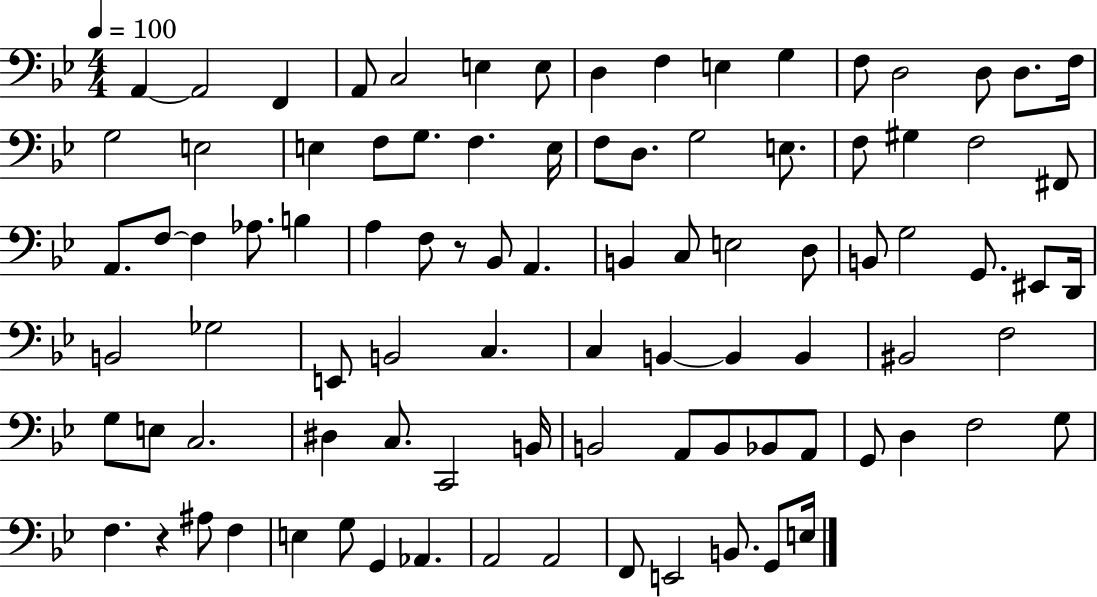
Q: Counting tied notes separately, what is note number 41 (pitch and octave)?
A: B2